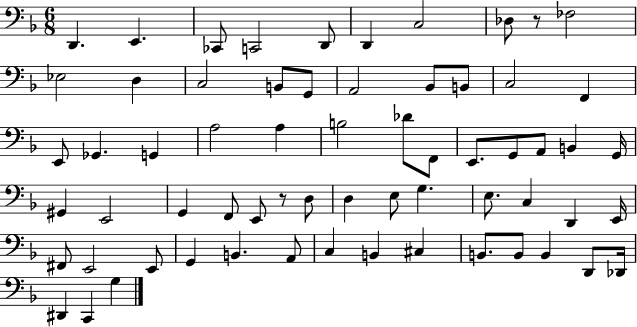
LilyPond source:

{
  \clef bass
  \numericTimeSignature
  \time 6/8
  \key f \major
  d,4. e,4. | ces,8 c,2 d,8 | d,4 c2 | des8 r8 fes2 | \break ees2 d4 | c2 b,8 g,8 | a,2 bes,8 b,8 | c2 f,4 | \break e,8 ges,4. g,4 | a2 a4 | b2 des'8 f,8 | e,8. g,8 a,8 b,4 g,16 | \break gis,4 e,2 | g,4 f,8 e,8 r8 d8 | d4 e8 g4. | e8. c4 d,4 e,16 | \break fis,8 e,2 e,8 | g,4 b,4. a,8 | c4 b,4 cis4 | b,8. b,8 b,4 d,8 des,16 | \break dis,4 c,4 g4 | \bar "|."
}